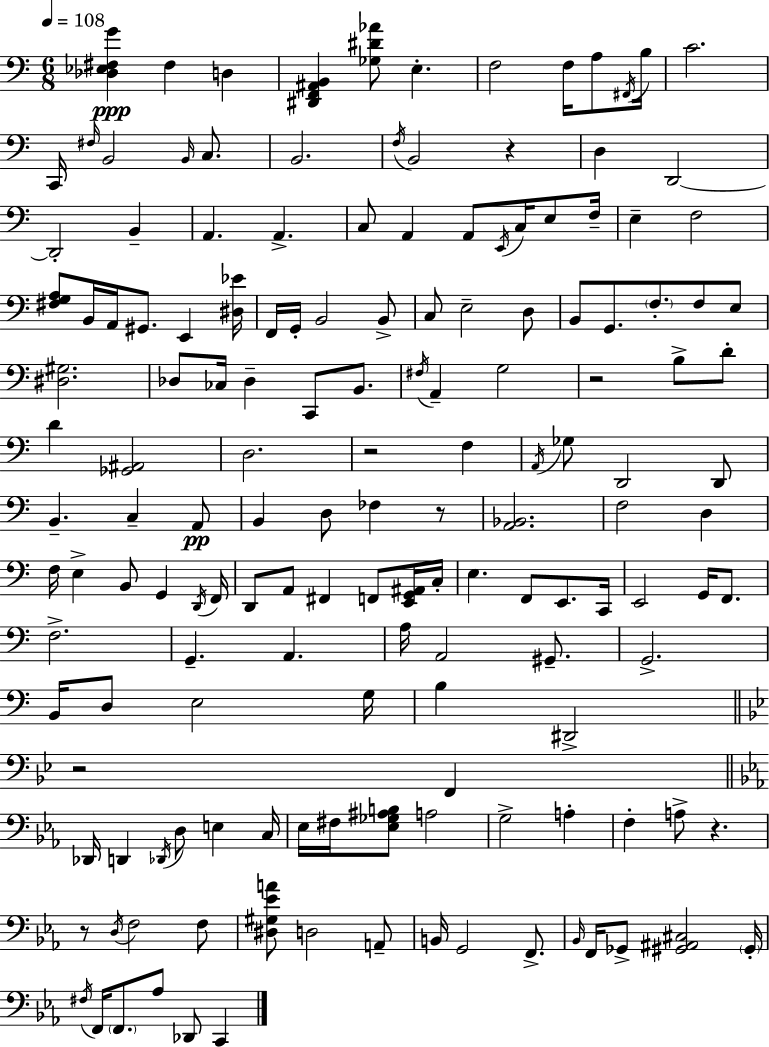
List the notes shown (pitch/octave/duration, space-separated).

[Db3,Eb3,F#3,G4]/q F#3/q D3/q [D#2,F2,A#2,B2]/q [Gb3,D#4,Ab4]/e E3/q. F3/h F3/s A3/e {F#2/s} B3/s C4/h. C2/s {F#3/s} B2/h {B2/s} C3/e. B2/h. {F3/s} B2/h R/q D3/q D2/h D2/h B2/q A2/q. A2/q. C3/e A2/q A2/e {E2/s} C3/s E3/e F3/s E3/q F3/h [F#3,G3,A3]/e B2/s A2/s G#2/e. E2/q [D#3,Eb4]/s F2/s G2/s B2/h B2/e C3/e E3/h D3/e B2/e G2/e. F3/e. F3/e E3/e [D#3,G#3]/h. Db3/e Cb3/s Db3/q C2/e B2/e. {F#3/s} A2/q G3/h R/h B3/e D4/e D4/q [Gb2,A#2]/h D3/h. R/h F3/q {A2/s} Gb3/e D2/h D2/e B2/q. C3/q A2/e B2/q D3/e Fb3/q R/e [A2,Bb2]/h. F3/h D3/q F3/s E3/q B2/e G2/q {D2/s} F2/s D2/e A2/e F#2/q F2/e [E2,G2,A#2]/s C3/s E3/q. F2/e E2/e. C2/s E2/h G2/s F2/e. F3/h. G2/q. A2/q. A3/s A2/h G#2/e. G2/h. B2/s D3/e E3/h G3/s B3/q D#2/h R/h F2/q Db2/s D2/q {Db2/s} D3/e E3/q C3/s Eb3/s F#3/s [Eb3,Gb3,A#3,B3]/e A3/h G3/h A3/q F3/q A3/e R/q. R/e {D3/s} F3/h F3/e [D#3,G#3,Eb4,A4]/e D3/h A2/e B2/s G2/h F2/e. {Bb2/s} F2/s Gb2/e [G#2,A#2,C#3]/h G#2/s {F#3/s} F2/s F2/e. Ab3/e Db2/e C2/q